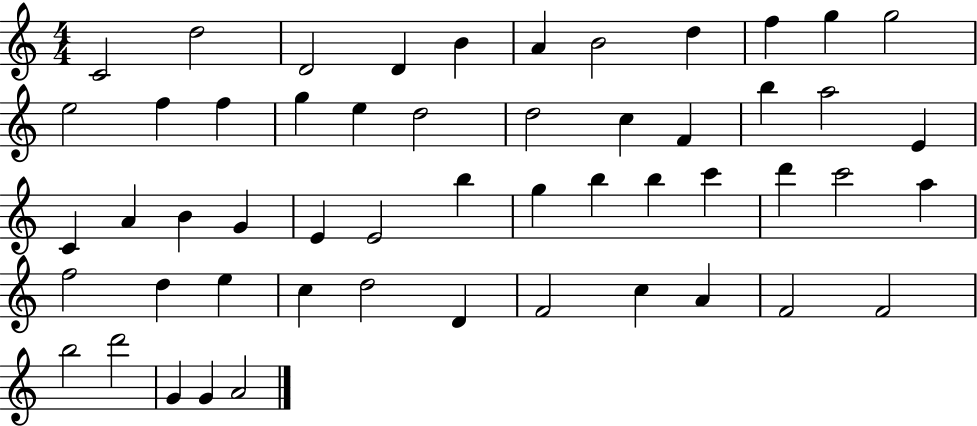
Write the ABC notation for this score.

X:1
T:
M:4/4
L:1/8
K:C
C4 d4 | D4 D2 B2 | A2 B4 d2 | f2 g2 g4 |
e4 f2 f2 | g2 e2 d4 | d4 c2 F2 | b2 a4 E2 |
C2 A2 B2 G2 | E2 E4 b2 | g2 b2 b2 c'2 | d'2 c'4 a2 |
f4 d2 e2 | c2 d4 D2 | F4 c2 A2 | F4 F4 |
b4 d'4 | G2 G2 A4 |]